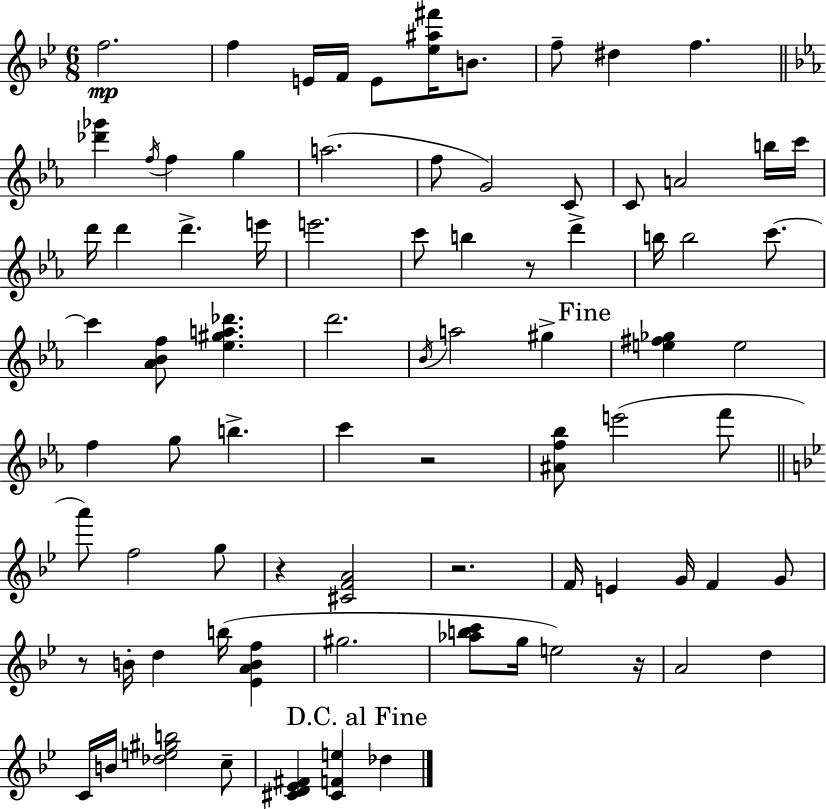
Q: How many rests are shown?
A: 6